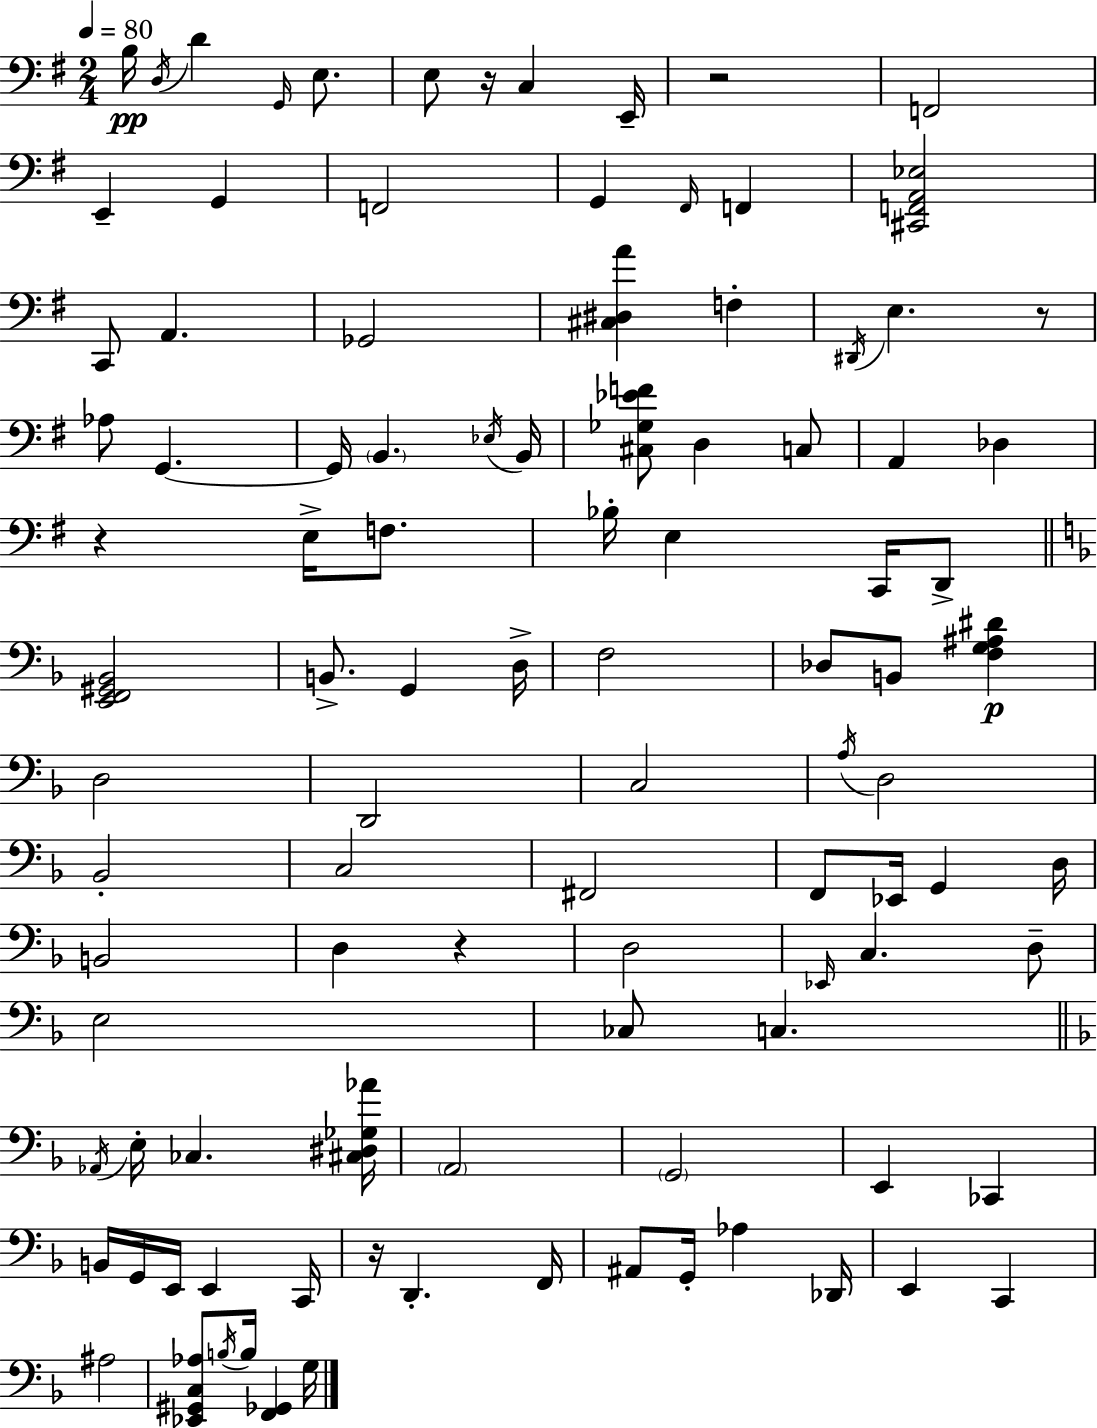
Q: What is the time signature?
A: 2/4